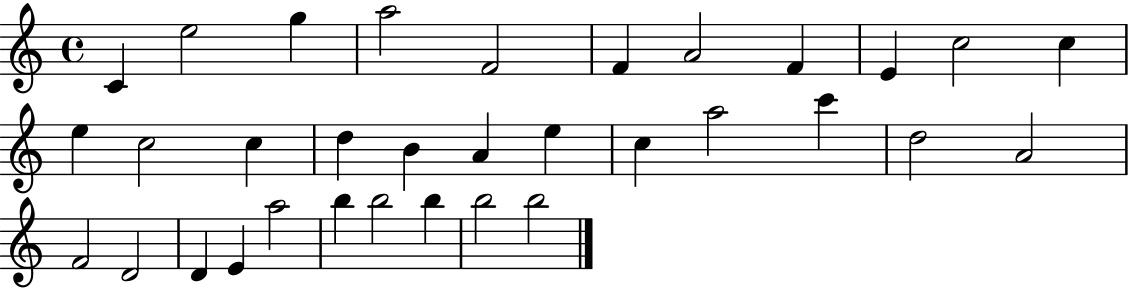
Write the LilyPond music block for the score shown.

{
  \clef treble
  \time 4/4
  \defaultTimeSignature
  \key c \major
  c'4 e''2 g''4 | a''2 f'2 | f'4 a'2 f'4 | e'4 c''2 c''4 | \break e''4 c''2 c''4 | d''4 b'4 a'4 e''4 | c''4 a''2 c'''4 | d''2 a'2 | \break f'2 d'2 | d'4 e'4 a''2 | b''4 b''2 b''4 | b''2 b''2 | \break \bar "|."
}